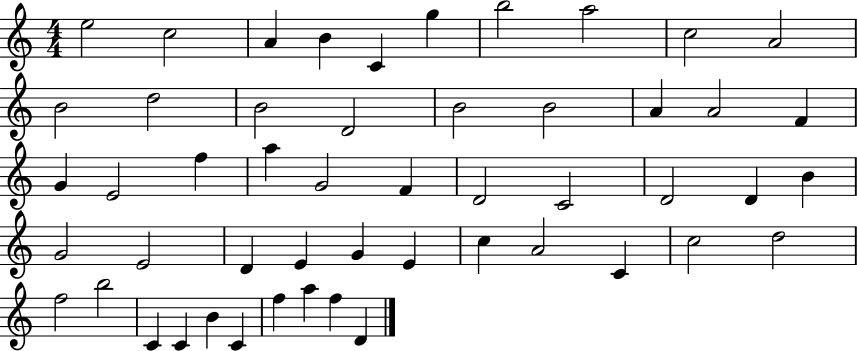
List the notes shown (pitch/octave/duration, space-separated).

E5/h C5/h A4/q B4/q C4/q G5/q B5/h A5/h C5/h A4/h B4/h D5/h B4/h D4/h B4/h B4/h A4/q A4/h F4/q G4/q E4/h F5/q A5/q G4/h F4/q D4/h C4/h D4/h D4/q B4/q G4/h E4/h D4/q E4/q G4/q E4/q C5/q A4/h C4/q C5/h D5/h F5/h B5/h C4/q C4/q B4/q C4/q F5/q A5/q F5/q D4/q